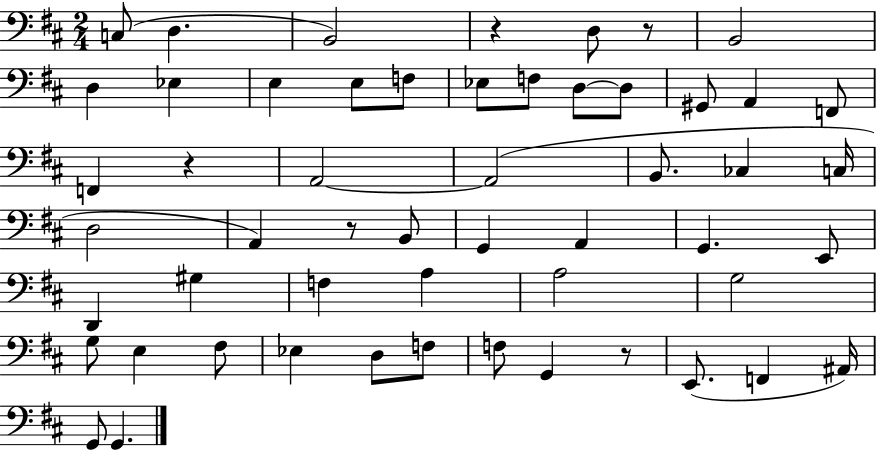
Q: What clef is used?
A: bass